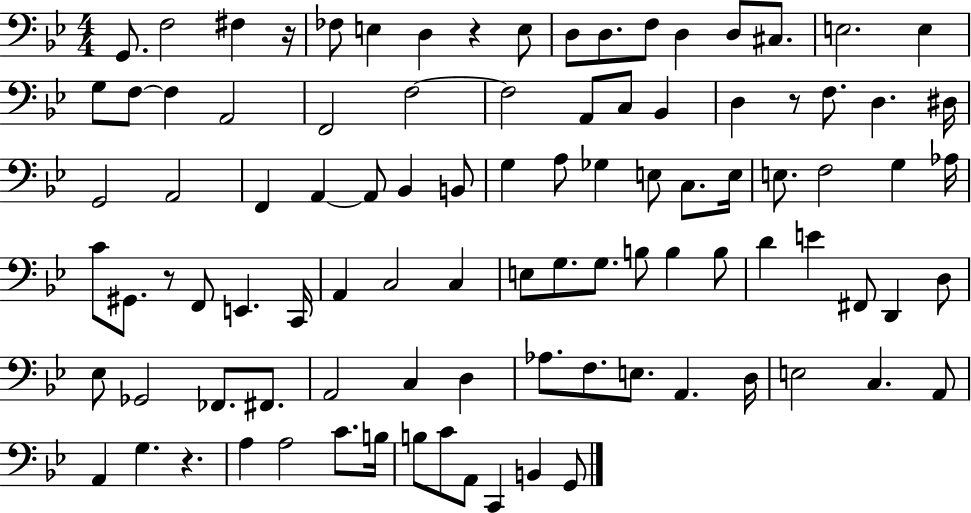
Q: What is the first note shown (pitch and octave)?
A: G2